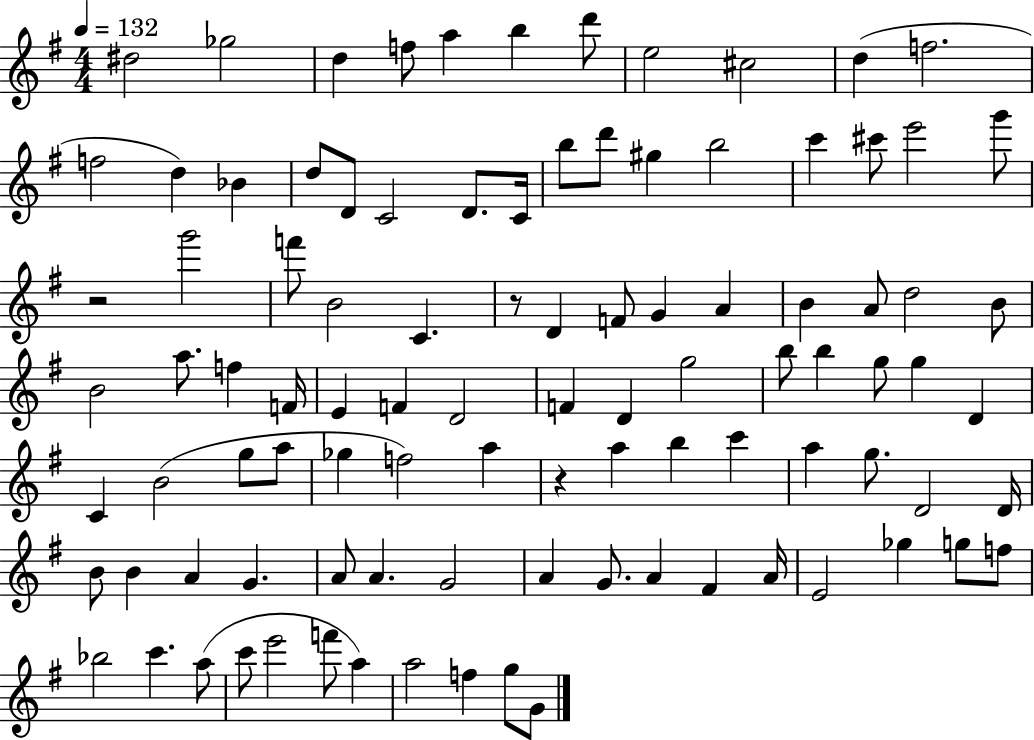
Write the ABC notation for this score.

X:1
T:
M:4/4
L:1/8
Q:1/4=132
K:G
^d4 _g4 | d2 =f a2 b2 d' | e4 ^c4 | (d2 =f6 |
=f4 d2) _B2 | d D C4 D3/2 C/2 | b d' ^g2 b4 | c'2 ^c' e'4 g' |
z4 g'4 | =f' B4 C3 | z D2 =F G2 A2 | B2 A d4 B |
B4 a3/2 =f2 =F/2 | E2 =F2 D4 | =F2 D2 g4 | b b2 g g2 D2 |
C2 (B4 g a | _g2 =f4) a2 | z2 a2 b2 c'2 | a2 g3/2 D4 D/2 |
B B2 A2 G3 | A A3 G4 | A2 G3/2 A2 F2 A/2 | E4 _g2 =g =f |
_b4 c'3 (a | c' e'4 =f' a2) | a4 =f2 g G |]